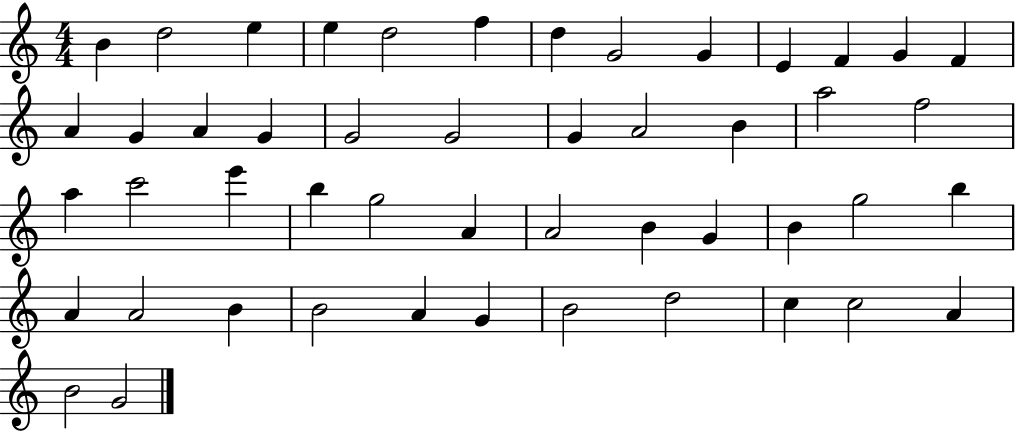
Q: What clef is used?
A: treble